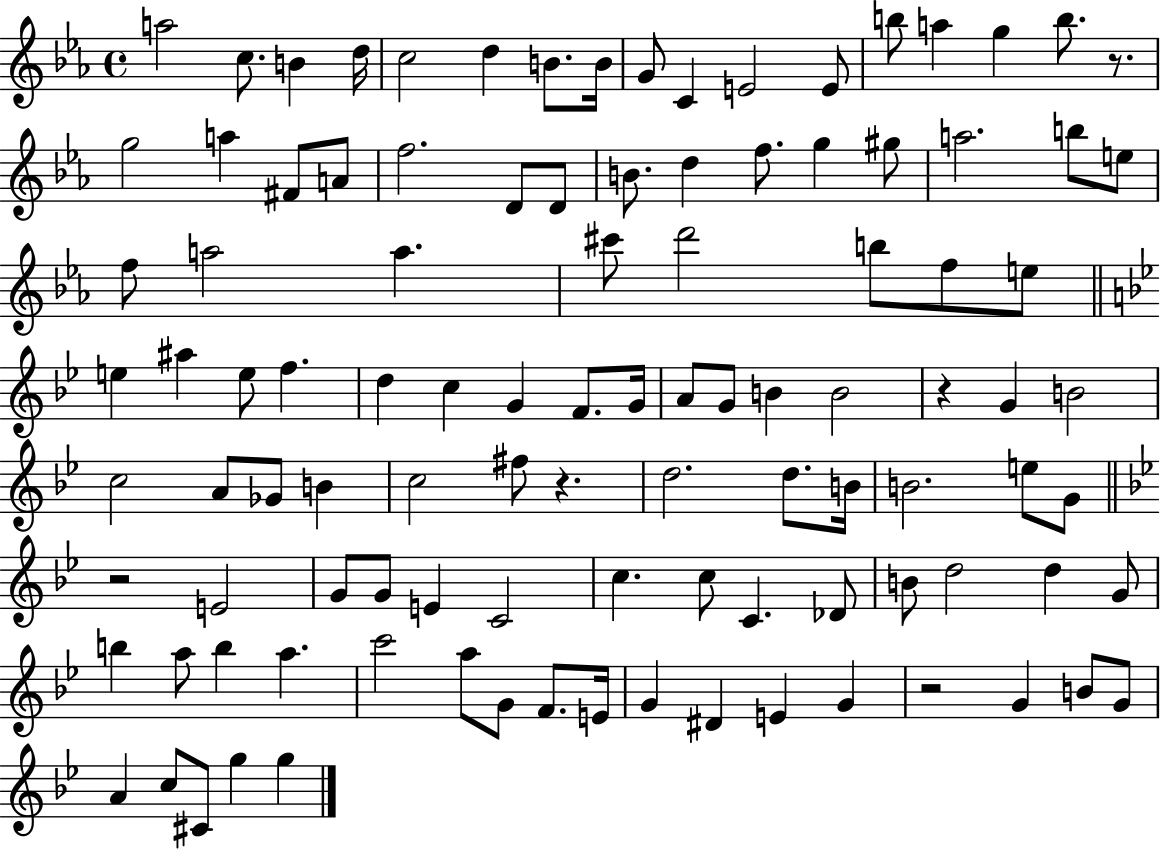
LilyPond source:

{
  \clef treble
  \time 4/4
  \defaultTimeSignature
  \key ees \major
  a''2 c''8. b'4 d''16 | c''2 d''4 b'8. b'16 | g'8 c'4 e'2 e'8 | b''8 a''4 g''4 b''8. r8. | \break g''2 a''4 fis'8 a'8 | f''2. d'8 d'8 | b'8. d''4 f''8. g''4 gis''8 | a''2. b''8 e''8 | \break f''8 a''2 a''4. | cis'''8 d'''2 b''8 f''8 e''8 | \bar "||" \break \key g \minor e''4 ais''4 e''8 f''4. | d''4 c''4 g'4 f'8. g'16 | a'8 g'8 b'4 b'2 | r4 g'4 b'2 | \break c''2 a'8 ges'8 b'4 | c''2 fis''8 r4. | d''2. d''8. b'16 | b'2. e''8 g'8 | \break \bar "||" \break \key bes \major r2 e'2 | g'8 g'8 e'4 c'2 | c''4. c''8 c'4. des'8 | b'8 d''2 d''4 g'8 | \break b''4 a''8 b''4 a''4. | c'''2 a''8 g'8 f'8. e'16 | g'4 dis'4 e'4 g'4 | r2 g'4 b'8 g'8 | \break a'4 c''8 cis'8 g''4 g''4 | \bar "|."
}